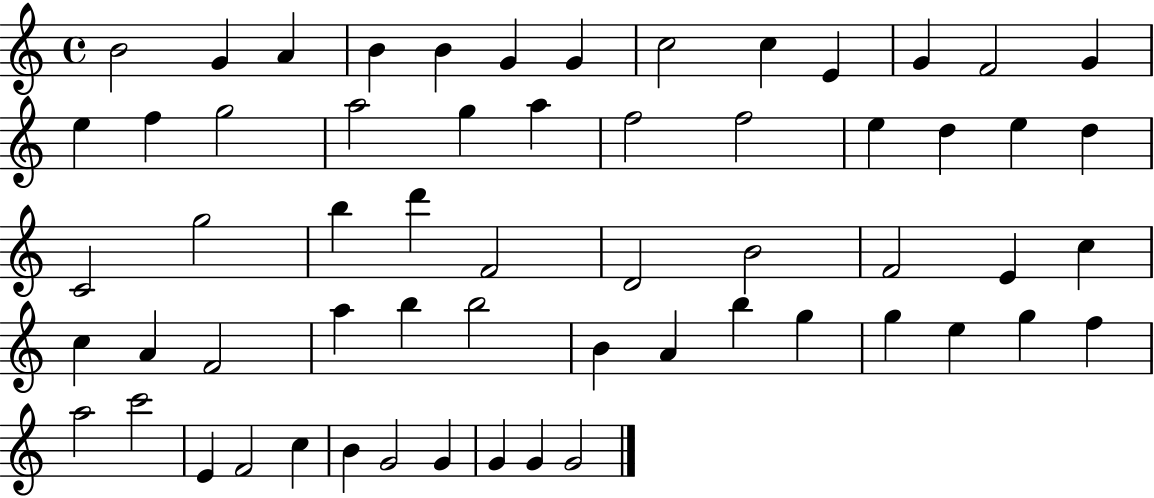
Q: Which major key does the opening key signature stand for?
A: C major